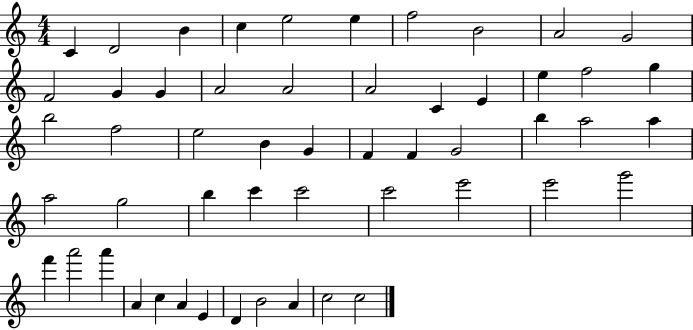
{
  \clef treble
  \numericTimeSignature
  \time 4/4
  \key c \major
  c'4 d'2 b'4 | c''4 e''2 e''4 | f''2 b'2 | a'2 g'2 | \break f'2 g'4 g'4 | a'2 a'2 | a'2 c'4 e'4 | e''4 f''2 g''4 | \break b''2 f''2 | e''2 b'4 g'4 | f'4 f'4 g'2 | b''4 a''2 a''4 | \break a''2 g''2 | b''4 c'''4 c'''2 | c'''2 e'''2 | e'''2 g'''2 | \break f'''4 a'''2 a'''4 | a'4 c''4 a'4 e'4 | d'4 b'2 a'4 | c''2 c''2 | \break \bar "|."
}